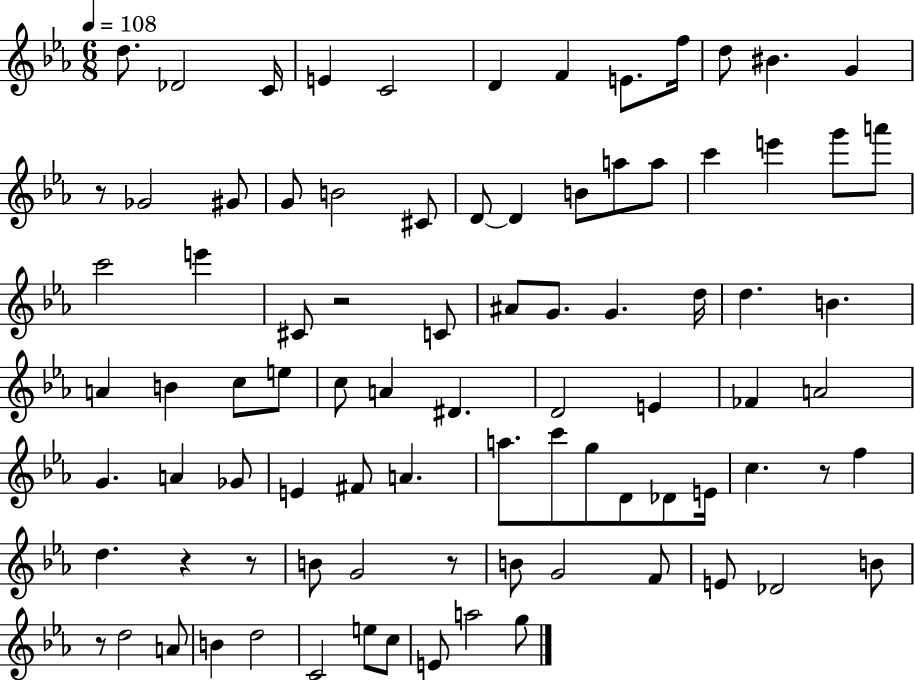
X:1
T:
M:6/8
L:1/8
Q:1/4=108
K:Eb
d3/2 _D4 C/2 | =E2 C4 | D2 F2 =E3/2 f/2 | d ^B3 G2 |
z _G4 ^G | G =B4 ^C | D- D2 =B =a =a | c'2 =e'2 g' =a' |
c'4 =e'2 | ^C z4 =C | ^A G3/2 G3 d/2 | d3 =B3 |
=A2 =B2 c =e | c =A2 ^D3 | D4 =E2 | _F2 =A4 |
G3 =A2 _G | =E2 ^F =A3 | =a3/2 c' g D _D =E/2 | c3 z f2 |
d3 z2 z | =B G4 z | =B G4 F | =E _D4 =B |
z d4 =A | =B2 d4 | C4 =e c | =E =a4 g |]